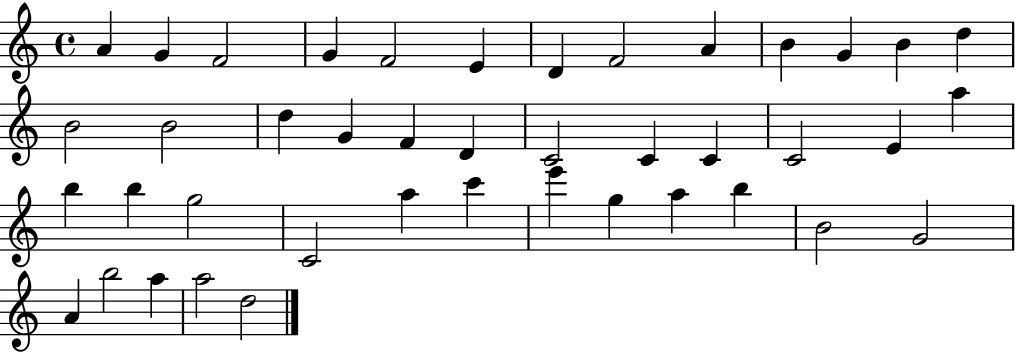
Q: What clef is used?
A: treble